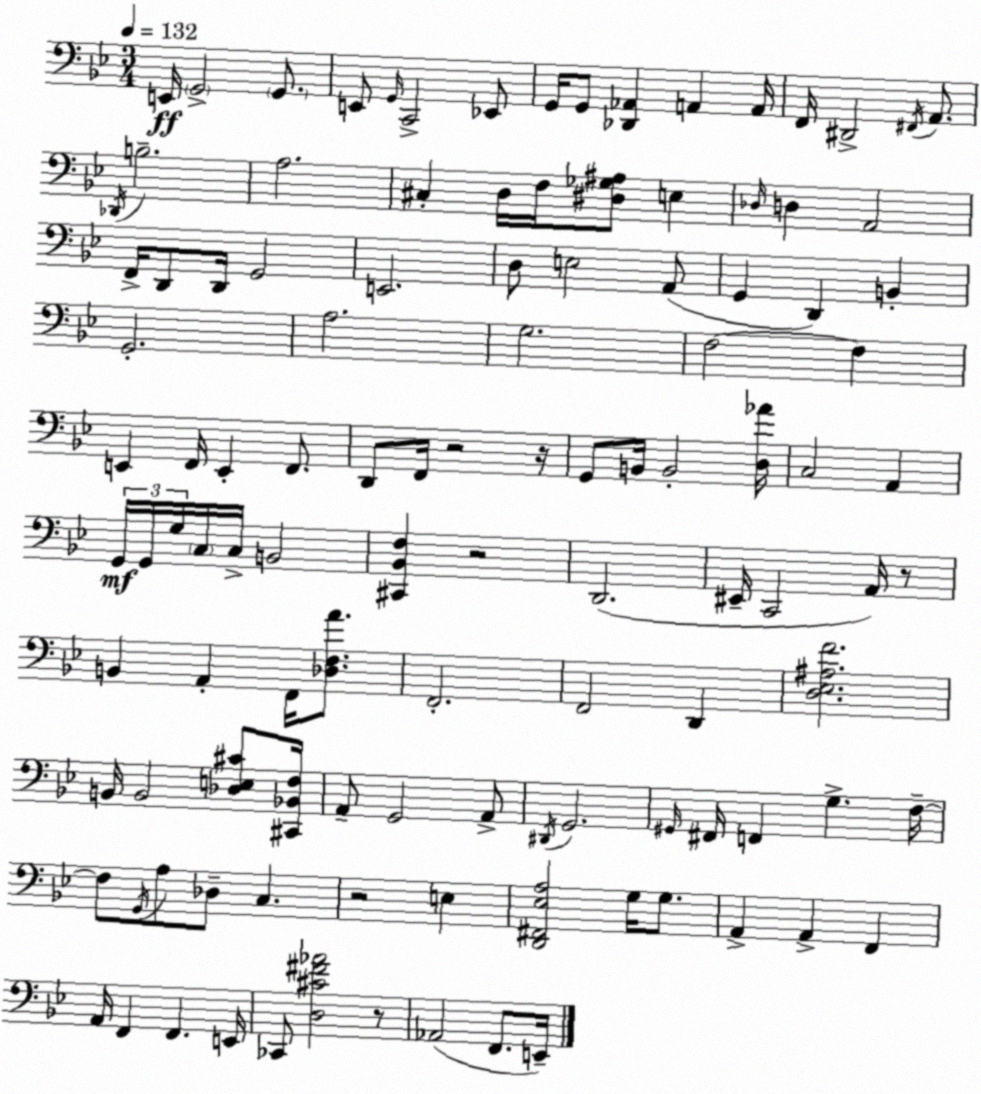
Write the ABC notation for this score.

X:1
T:
M:3/4
L:1/8
Q:1/4=132
K:Bb clef=bass
!ff!=E,,/2 !accent!G,,4 G,,3/2 | =E,, {G,,/2} !accent!C,,4 _E,, | G,,/2 G,, [_D,,_A,,]2 =A,,2 =A,,/2 | F,,/2 !accent!^D,,4 {/^F,,/2} A,,3/2 |
{/_D,,/2} !tenuto!=B,6 | A,6 | .^C,2 D,/2 F,/2 [^D,_G,^A,] =E,2 | {_D,/2} =D,2 A,,4 |
!accent!F,,/2 D,, D,,/2 G,,4 | =E,,6 | D, =E,4 (A,, | G,,2 D,,2) .=B,,2 |
.G,,6 | A,6 | G,6 | F,4- F,2 |
=E,,2 F,,/2 .=E,,2 F,,3/2 | D,, F,,/2 z4 z/2 | G,, =B,,/2 .=B,,4 [D,_A]/2 | C,4 A,,2 |
(3!mf!G,,/2 G,,/2 G,/2 C,/2 !accent!C,/2 =B,,4 | [^C,,B,,F,]2 z4 | (D,,6 | !tenuto!^E,,/2 C,,4 A,,/2) z |
=B,,2 .A,,2 F,,/2 [_D,F,A]3/2 | .F,,6 | F,,4 D,,2 | [D,E,^A,F]6 |
=B,,/2 =B,,4 [_D,=E,^C] [^C,,_B,,F,]/2 | !tenuto!A,, G,,4 !accent!A,, | {/^D,,/2} G,,6 | {^G,,/2} ^F,,/2 =F,,2 !accent!=G,3 !tenuto!=F,/2- |
F, {/G,,/2} A, !tenuto!_D, C,3 | z4 =E,2 | [D,,^F,,E,A,]4 G,/2 G,3/2 | !accent!A,,2 !accent!A,,2 F,,2 |
A,,/2 F,,2 F,,3 =E,,/2 | _C,, [D,^C^F_A]4 z | (_A,,4 F,,3/2 !tenuto!=E,,/2) |]